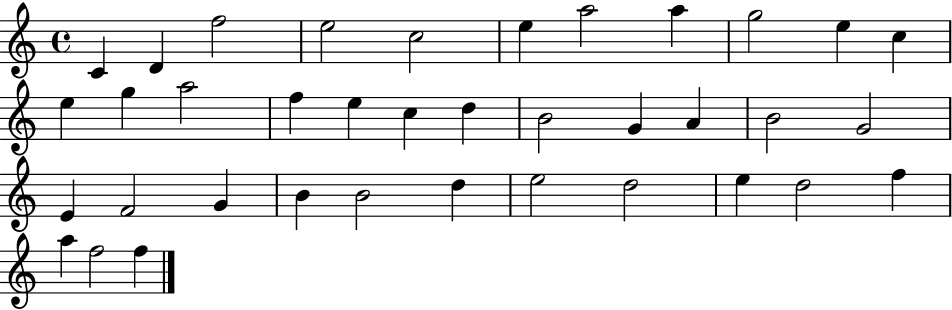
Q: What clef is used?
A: treble